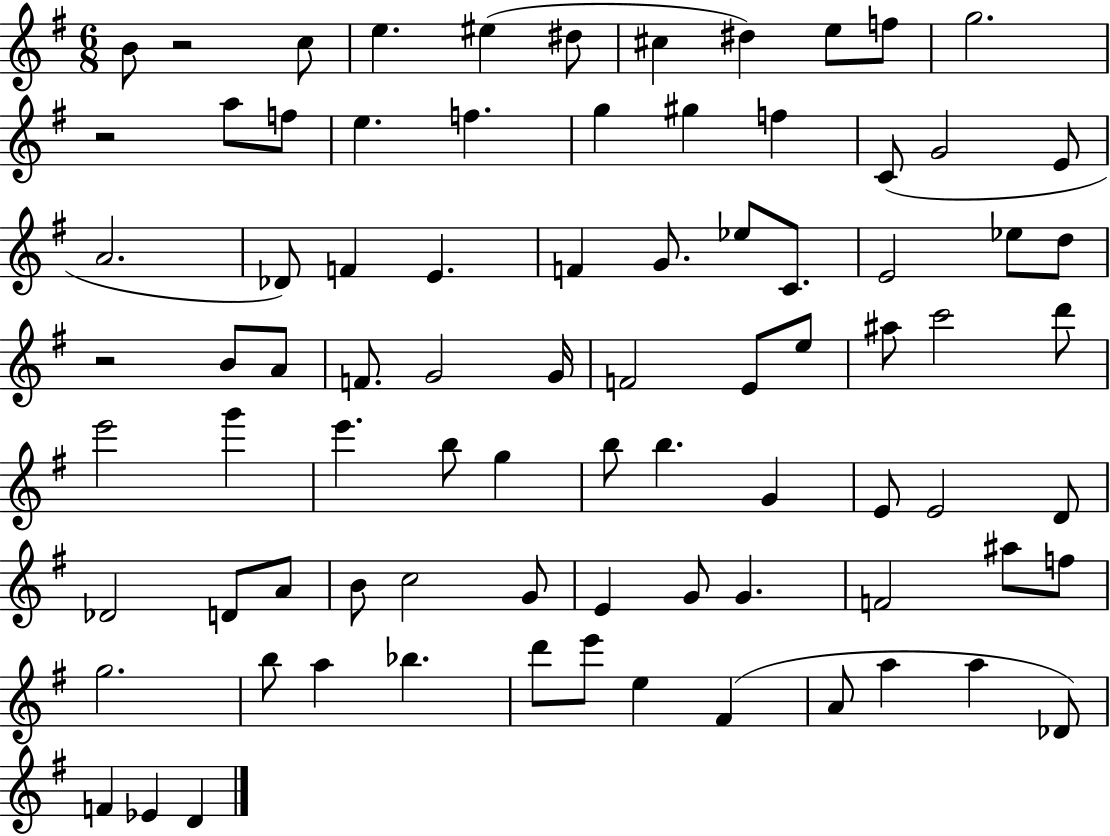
{
  \clef treble
  \numericTimeSignature
  \time 6/8
  \key g \major
  b'8 r2 c''8 | e''4. eis''4( dis''8 | cis''4 dis''4) e''8 f''8 | g''2. | \break r2 a''8 f''8 | e''4. f''4. | g''4 gis''4 f''4 | c'8( g'2 e'8 | \break a'2. | des'8) f'4 e'4. | f'4 g'8. ees''8 c'8. | e'2 ees''8 d''8 | \break r2 b'8 a'8 | f'8. g'2 g'16 | f'2 e'8 e''8 | ais''8 c'''2 d'''8 | \break e'''2 g'''4 | e'''4. b''8 g''4 | b''8 b''4. g'4 | e'8 e'2 d'8 | \break des'2 d'8 a'8 | b'8 c''2 g'8 | e'4 g'8 g'4. | f'2 ais''8 f''8 | \break g''2. | b''8 a''4 bes''4. | d'''8 e'''8 e''4 fis'4( | a'8 a''4 a''4 des'8) | \break f'4 ees'4 d'4 | \bar "|."
}